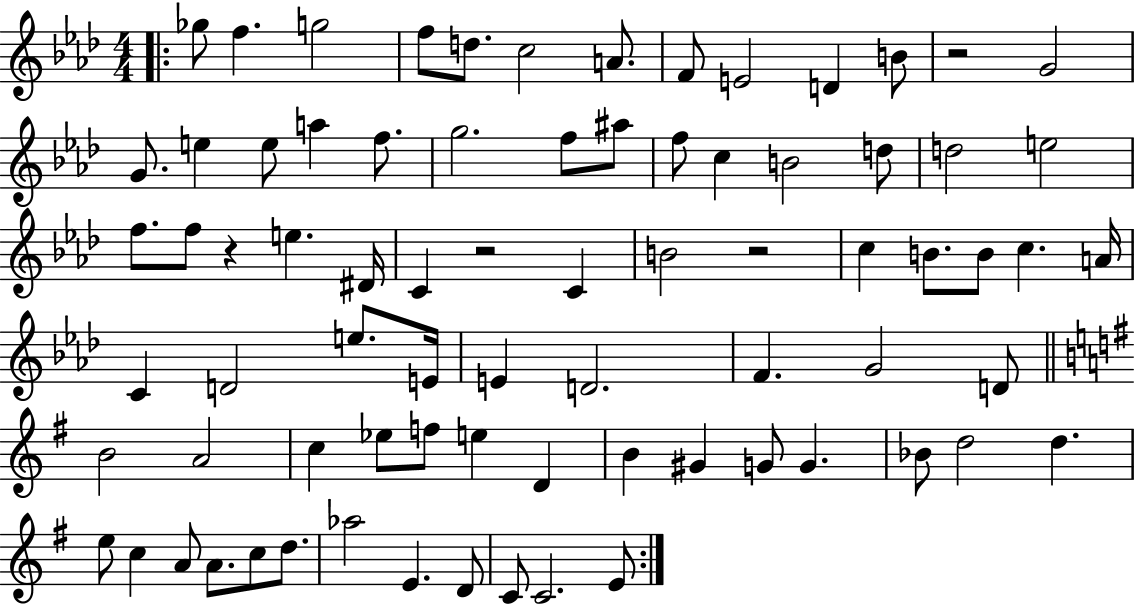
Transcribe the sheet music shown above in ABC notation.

X:1
T:
M:4/4
L:1/8
K:Ab
|: _g f3 =g4 | f =d3/2 c4 =A3/2 | F =E4 =D2 =B | z4 G4 |
G3/2 =e2 =e =a2 f3/2 | g6 f ^a | f c2 =B4 =d | =d4 =e4 |
f3/2 f z2 =e3 ^D/2 | C2 z4 C2 | =B4 z4 | c2 =B3/2 =B c3 =A/2 |
C2 =D4 =e3/2 =E/2 | =E2 =D6 | F3 G4 =D ||
K:Em
B4 A4 | c2 _e =f =e2 D2 | B2 ^G2 =G =G3 | _B d4 d3 |
e c2 A A3/2 c d3/2 | _a4 E3 D | C C6 E :|